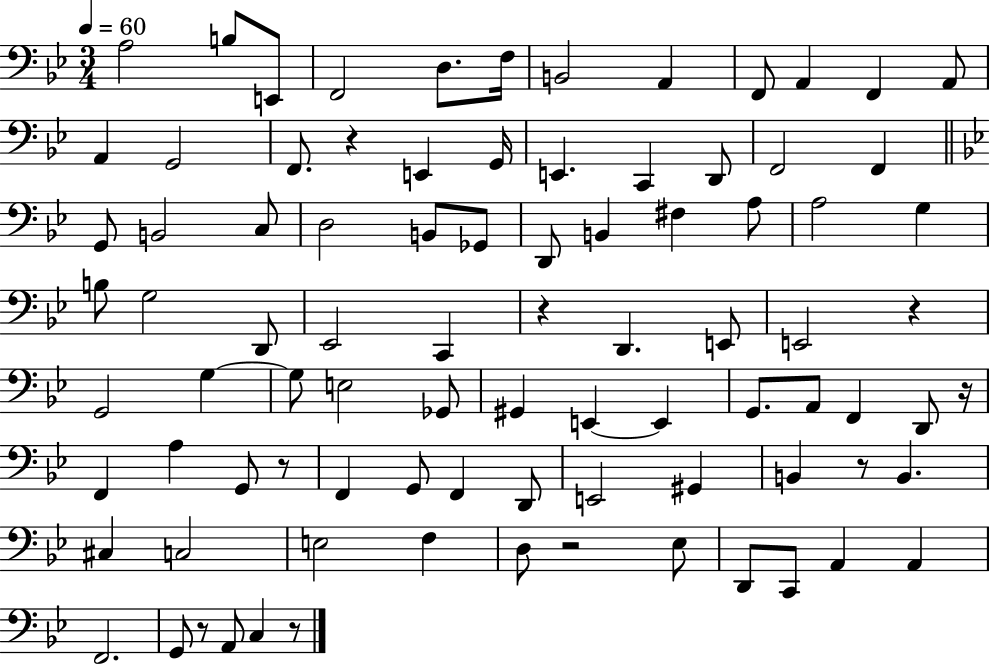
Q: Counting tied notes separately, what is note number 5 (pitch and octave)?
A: D3